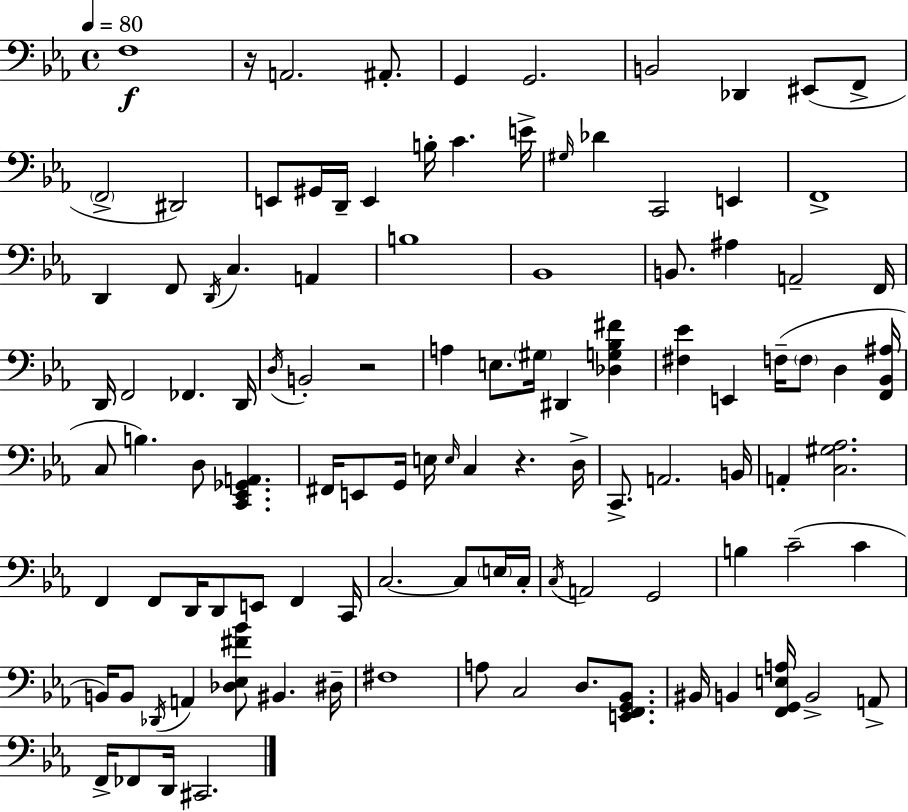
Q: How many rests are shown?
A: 3